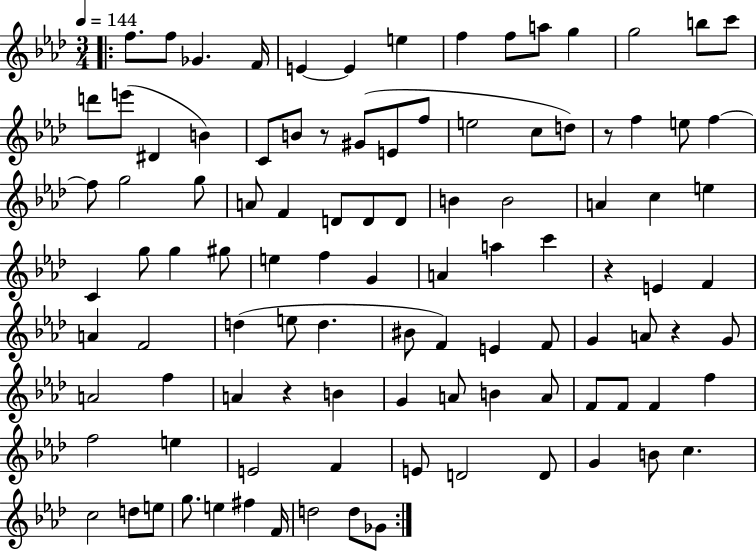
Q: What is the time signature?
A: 3/4